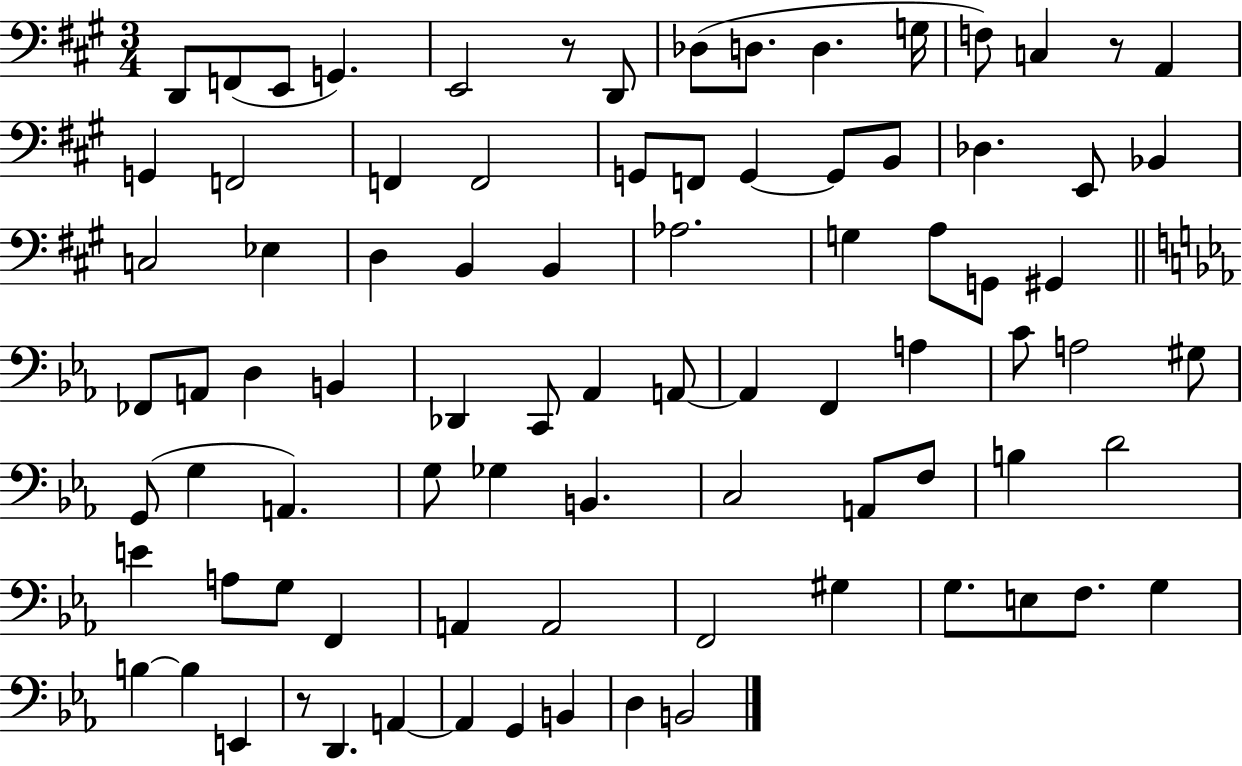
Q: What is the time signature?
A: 3/4